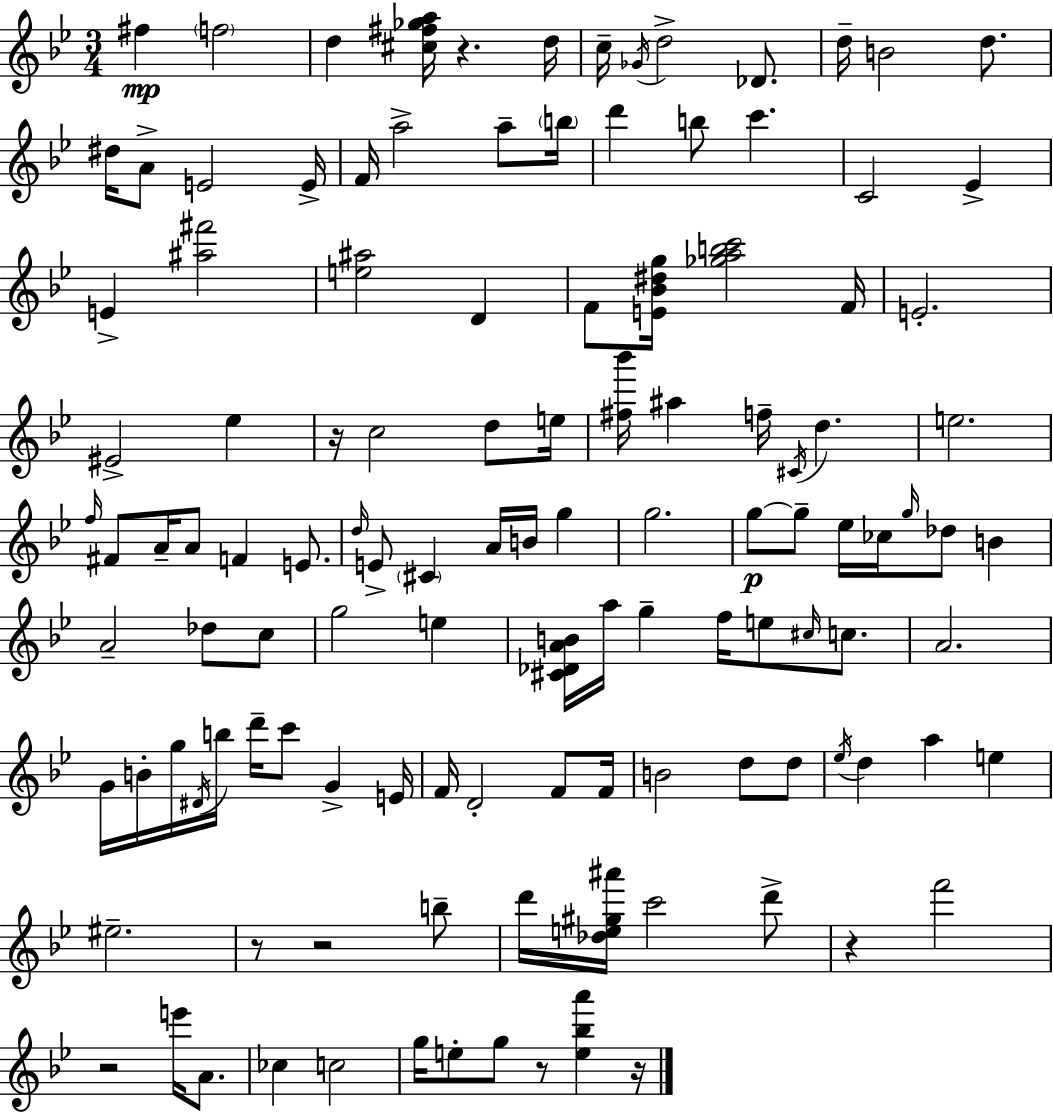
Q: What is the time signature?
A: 3/4